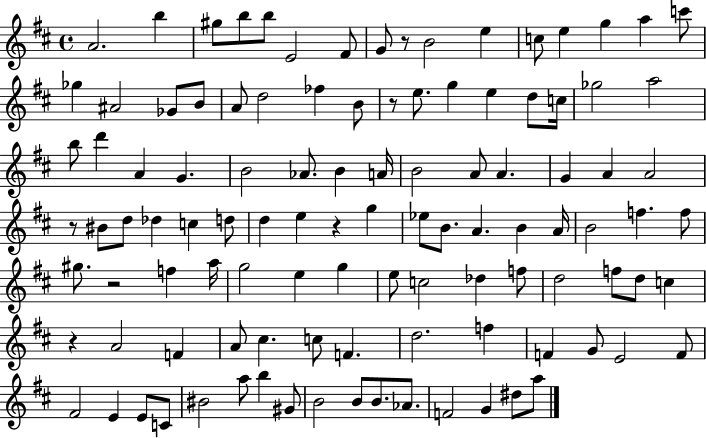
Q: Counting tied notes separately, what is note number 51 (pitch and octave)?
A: E5